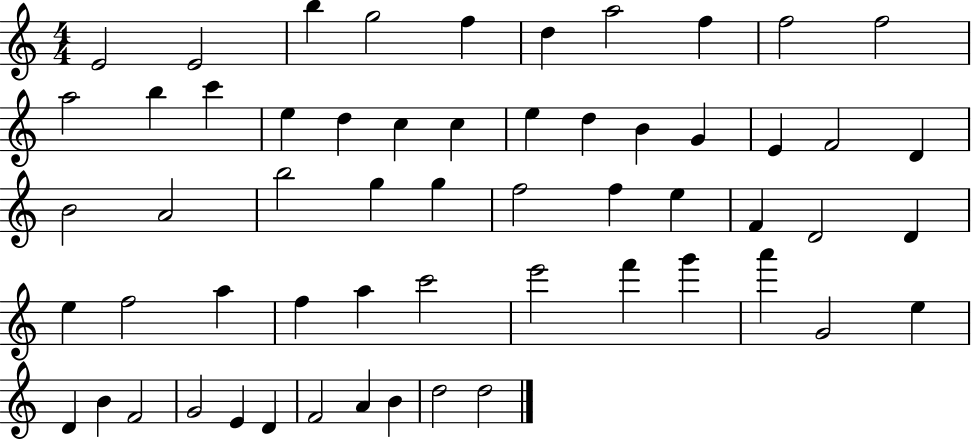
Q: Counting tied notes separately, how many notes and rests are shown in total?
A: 58